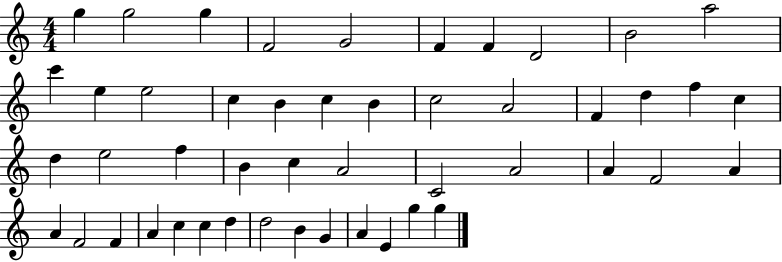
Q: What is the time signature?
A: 4/4